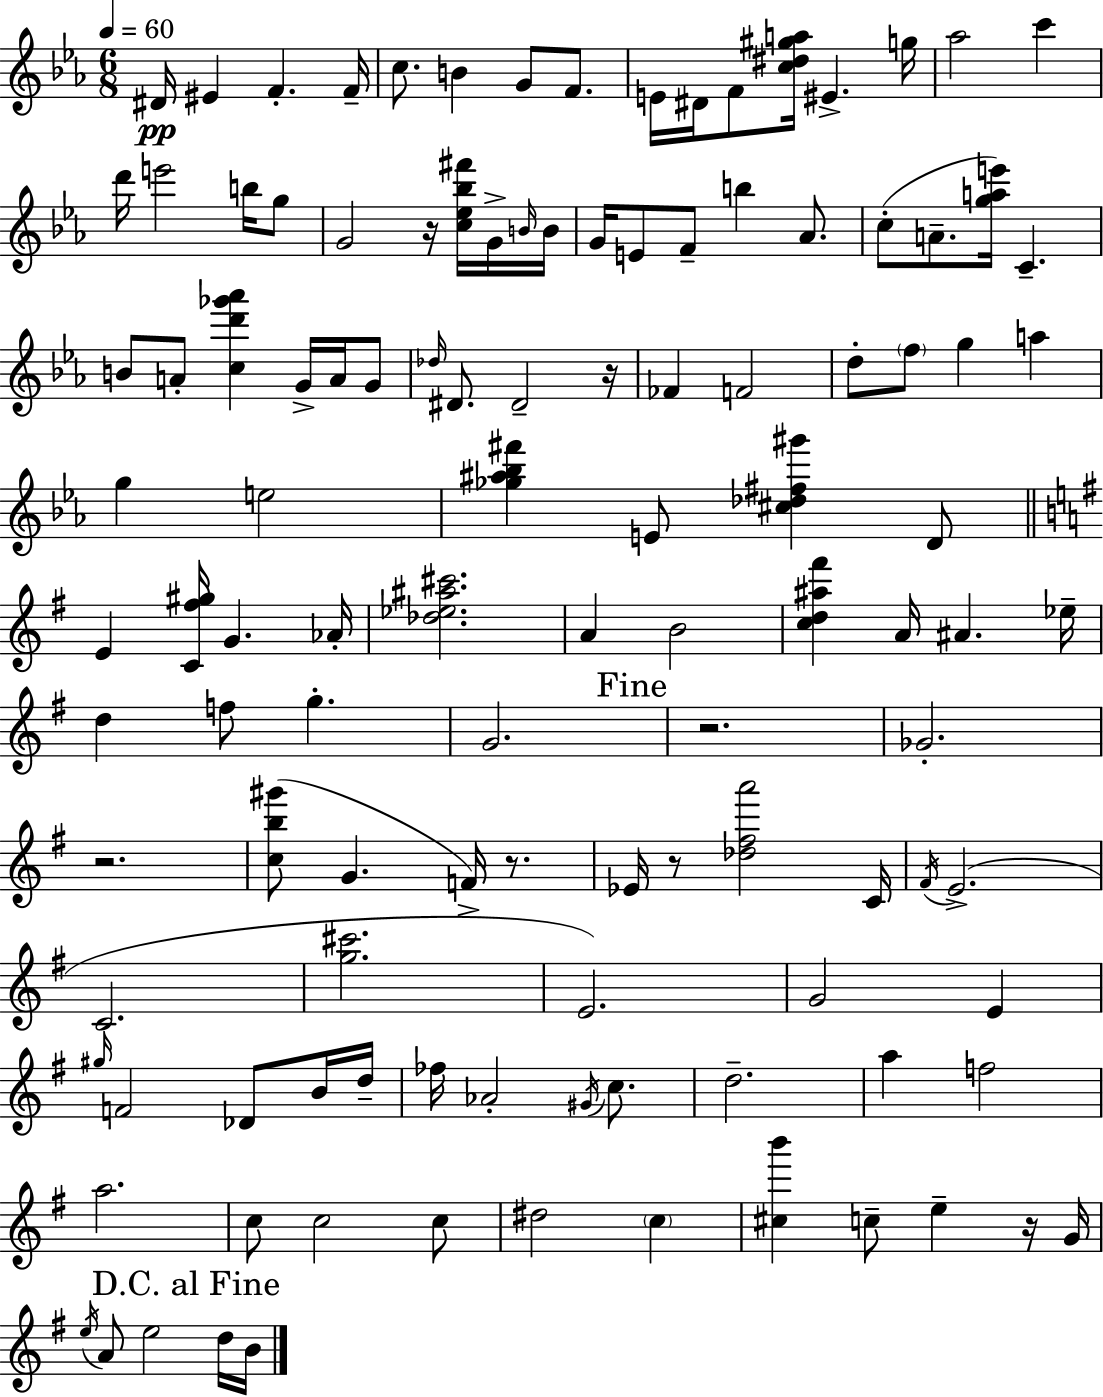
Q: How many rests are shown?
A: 7